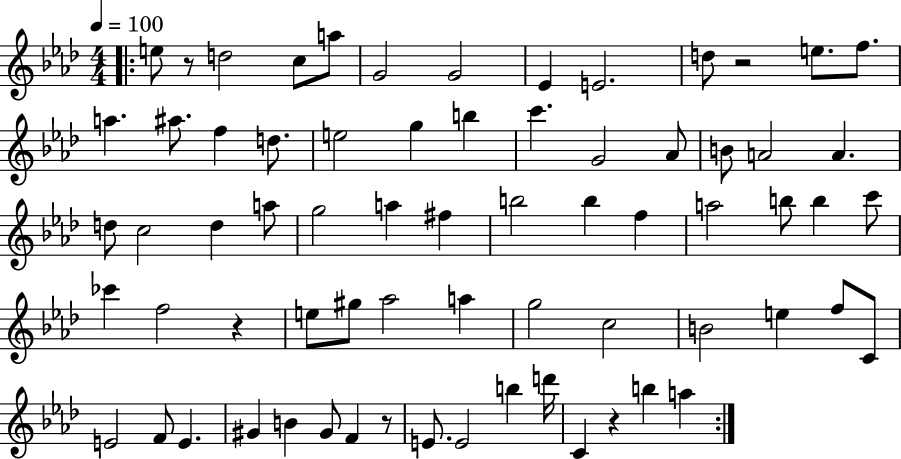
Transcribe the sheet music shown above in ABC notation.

X:1
T:
M:4/4
L:1/8
Q:1/4=100
K:Ab
|: =e z =d4 c =a | G4 G4 | E2 =E6 | =d z4 =e3/2 f3/2 |
=a3 ^a3/2 f2 =d3/2 | =e4 g2 =b2 | c'3 G4 A | =B =A4 =A3 |
=d c4 =d2 =a | g4 =a2 ^f2 | =b4 =b2 f2 | =a4 =b =b2 c' |
_c'2 f4 z2 | =e ^g a4 =a2 | g4 c4 | =B4 =e2 f C |
=E4 F =E3 | ^G2 =B2 ^G F2 z | =E3/2 =E4 =b2 =d'/2 | C2 z2 =b2 =a2 :|